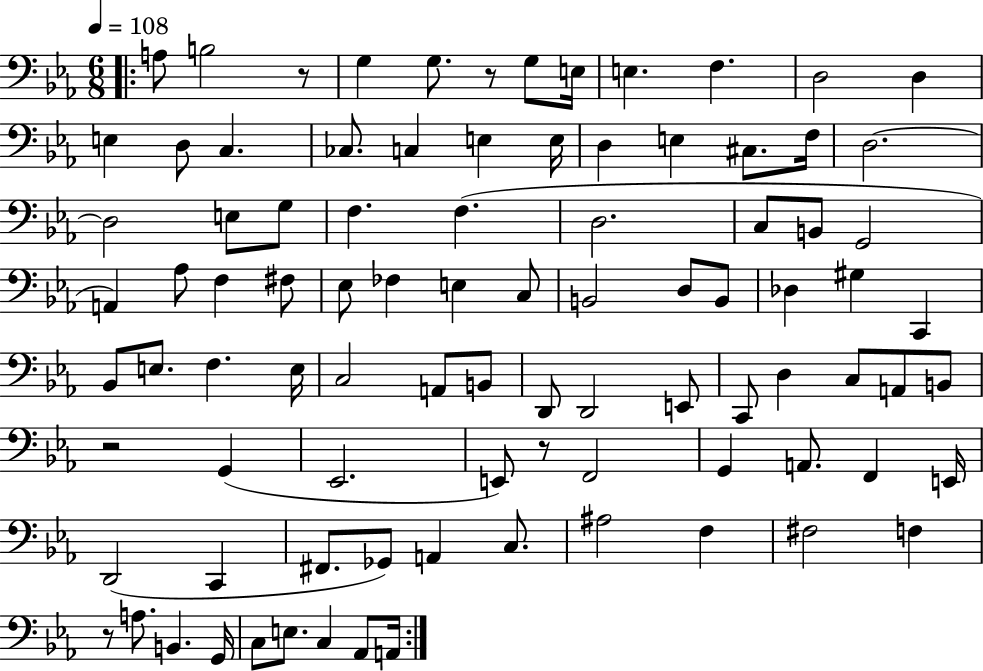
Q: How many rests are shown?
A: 5